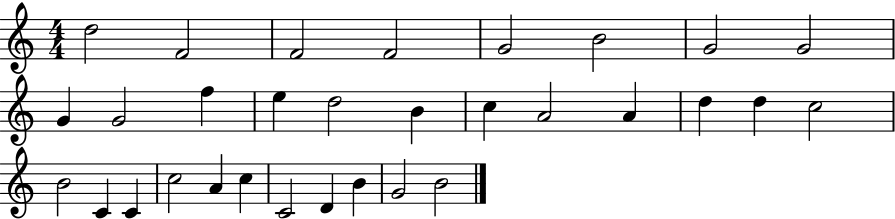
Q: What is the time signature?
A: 4/4